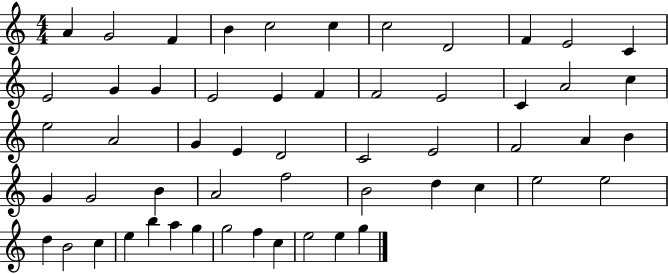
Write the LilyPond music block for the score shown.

{
  \clef treble
  \numericTimeSignature
  \time 4/4
  \key c \major
  a'4 g'2 f'4 | b'4 c''2 c''4 | c''2 d'2 | f'4 e'2 c'4 | \break e'2 g'4 g'4 | e'2 e'4 f'4 | f'2 e'2 | c'4 a'2 c''4 | \break e''2 a'2 | g'4 e'4 d'2 | c'2 e'2 | f'2 a'4 b'4 | \break g'4 g'2 b'4 | a'2 f''2 | b'2 d''4 c''4 | e''2 e''2 | \break d''4 b'2 c''4 | e''4 b''4 a''4 g''4 | g''2 f''4 c''4 | e''2 e''4 g''4 | \break \bar "|."
}